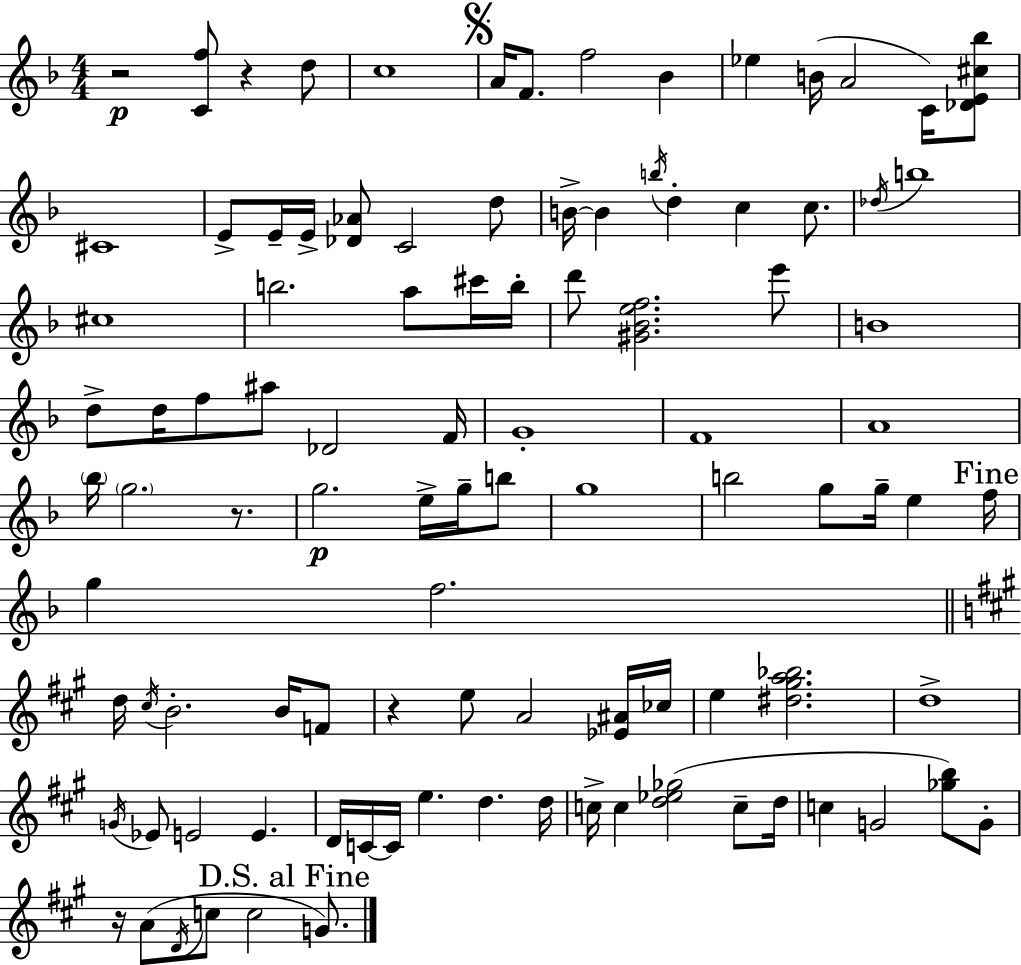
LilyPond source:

{
  \clef treble
  \numericTimeSignature
  \time 4/4
  \key d \minor
  r2\p <c' f''>8 r4 d''8 | c''1 | \mark \markup { \musicglyph "scripts.segno" } a'16 f'8. f''2 bes'4 | ees''4 b'16( a'2 c'16) <des' e' cis'' bes''>8 | \break cis'1 | e'8-> e'16-- e'16-> <des' aes'>8 c'2 d''8 | b'16->~ b'4 \acciaccatura { b''16 } d''4-. c''4 c''8. | \acciaccatura { des''16 } b''1 | \break cis''1 | b''2. a''8 cis'''16 b''16-. | d'''8 <gis' bes' e'' f''>2. e'''8 | b'1 | \break d''8-> d''16 f''8 ais''8 des'2 f'16 | g'1-. | f'1 | a'1 | \break \parenthesize bes''16 \parenthesize g''2. r8. | g''2.\p e''16-> g''16-- b''8 | g''1 | b''2 g''8 g''16-- e''4 f''16 | \break \once \override Score.RehearsalMark.break-visibility = #begin-of-line-invisible \once \override Score.RehearsalMark.self-alignment-X = #RIGHT \mark "Fine" g''4 f''2. | \bar "||" \break \key a \major d''16 \acciaccatura { cis''16 } b'2.-. b'16 f'8 | r4 e''8 a'2 <ees' ais'>16 ces''16 | e''4 <dis'' gis'' a'' bes''>2. | d''1-> | \break \acciaccatura { g'16 } ees'8 e'2 e'4. | d'16 c'16~ c'16 e''4. d''4. d''16 | c''16-> c''4 <d'' ees'' ges''>2( c''8-- d''16 | c''4 g'2 <ges'' b''>8) g'8-. | \break r16 a'8( \acciaccatura { d'16 } c''8 c''2 g'8.) | \once \override Score.RehearsalMark.break-visibility = #begin-of-line-invisible \once \override Score.RehearsalMark.self-alignment-X = #RIGHT \mark "D.S. al Fine" \bar "|."
}